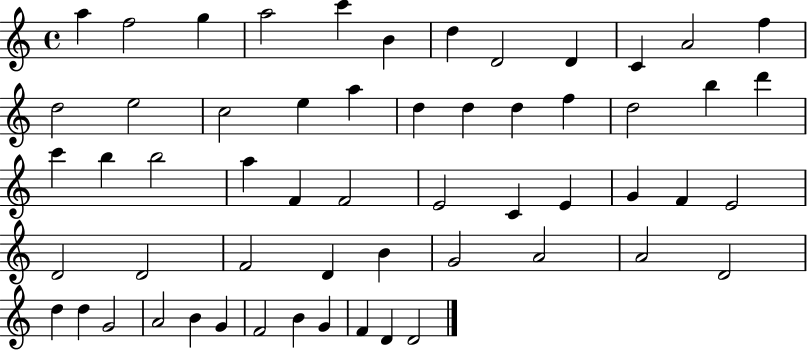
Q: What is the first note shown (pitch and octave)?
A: A5